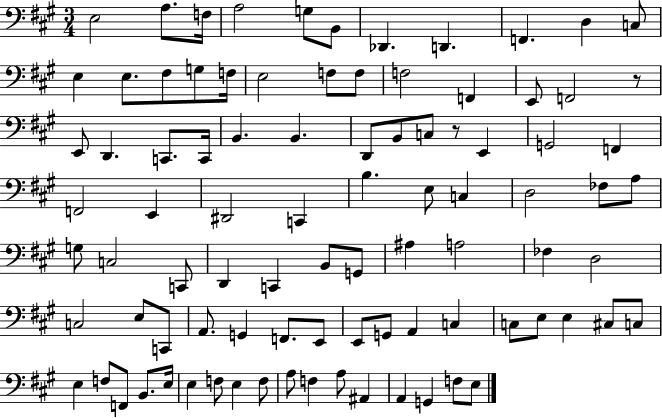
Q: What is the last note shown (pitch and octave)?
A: E3